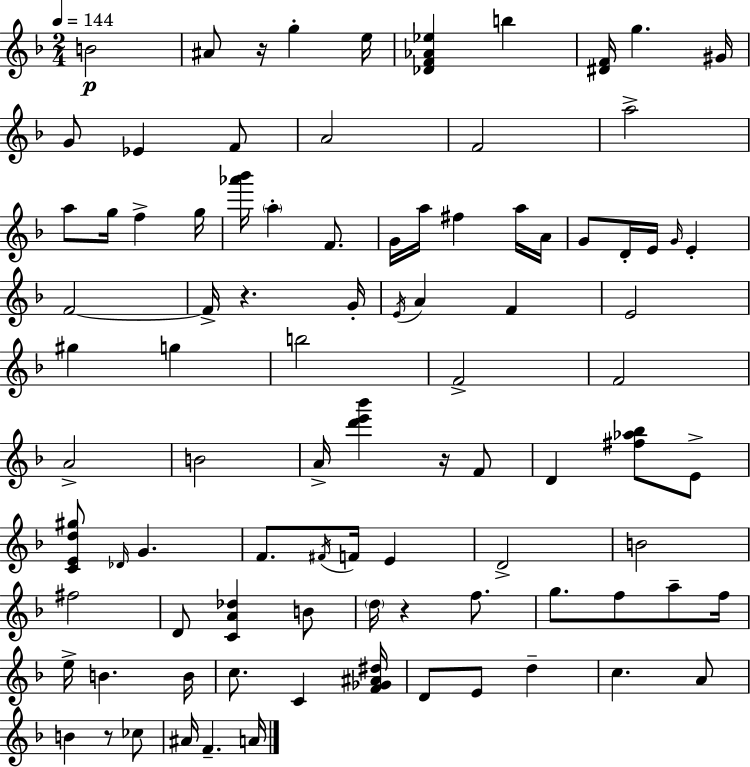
X:1
T:
M:2/4
L:1/8
Q:1/4=144
K:Dm
!p!=B4 | ^A z/2 .g2 e/2 | [_DF_A_e]2 =b2 | [^DF]/2 g3 ^G/2 |
G _E2 F | A4 | F4 | !accent!a4 |
a g/2 !accent!f2 g/2 | [_a'b']/2 .=a2 F3/2 | G/2 a/2 ^f2 a/2 A/2 | G .D/2 E/2 {G/2} .E2 |
F4- | !accent!F/2 z3 .G/2 | {/E/2} A2 F2 | E4 |
^g2 =g2 | =b4 | !accent!F4 | F4 |
!accent!A4 | =B4 | !accent!A/2 [d'e'b']2 z/2 F | D2 [^f_ab] !accent!E |
[CEd^g] {_D/2} =G3 | F3/2 {/^F/2} =F/2 E2 | !accent!D4 | =B4 |
^f4 | D [CA_d]2 =B | d/2 z2 f3/2 | g3/2 f !tenuto!a f/2 |
!accent!e/2 =B3 =B/2 | c3/2 C2 [F_G^A^d]/2 | D E !tenuto!d2 | c3 A |
=B2 z _c | ^A/2 !tenuto!F3 =A/2 |]